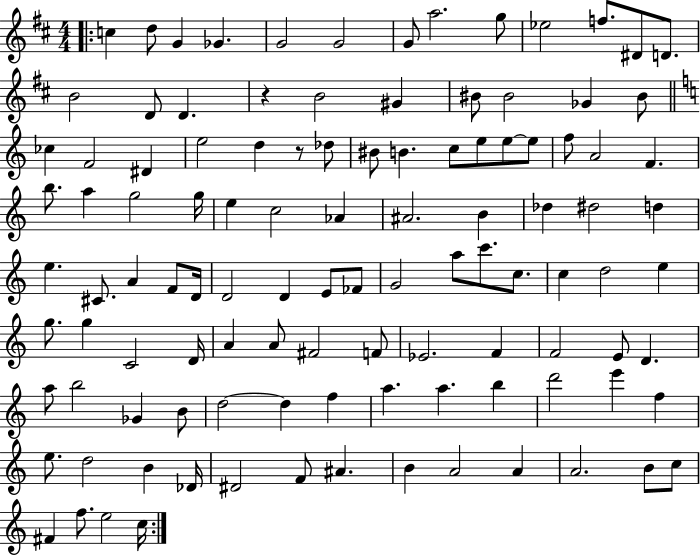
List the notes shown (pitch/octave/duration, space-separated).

C5/q D5/e G4/q Gb4/q. G4/h G4/h G4/e A5/h. G5/e Eb5/h F5/e. D#4/e D4/e. B4/h D4/e D4/q. R/q B4/h G#4/q B#4/e B#4/h Gb4/q B#4/e Cb5/q F4/h D#4/q E5/h D5/q R/e Db5/e B#4/e B4/q. C5/e E5/e E5/e E5/e F5/e A4/h F4/q. B5/e. A5/q G5/h G5/s E5/q C5/h Ab4/q A#4/h. B4/q Db5/q D#5/h D5/q E5/q. C#4/e. A4/q F4/e D4/s D4/h D4/q E4/e Fb4/e G4/h A5/e C6/e. C5/e. C5/q D5/h E5/q G5/e. G5/q C4/h D4/s A4/q A4/e F#4/h F4/e Eb4/h. F4/q F4/h E4/e D4/q. A5/e B5/h Gb4/q B4/e D5/h D5/q F5/q A5/q. A5/q. B5/q D6/h E6/q F5/q E5/e. D5/h B4/q Db4/s D#4/h F4/e A#4/q. B4/q A4/h A4/q A4/h. B4/e C5/e F#4/q F5/e. E5/h C5/s